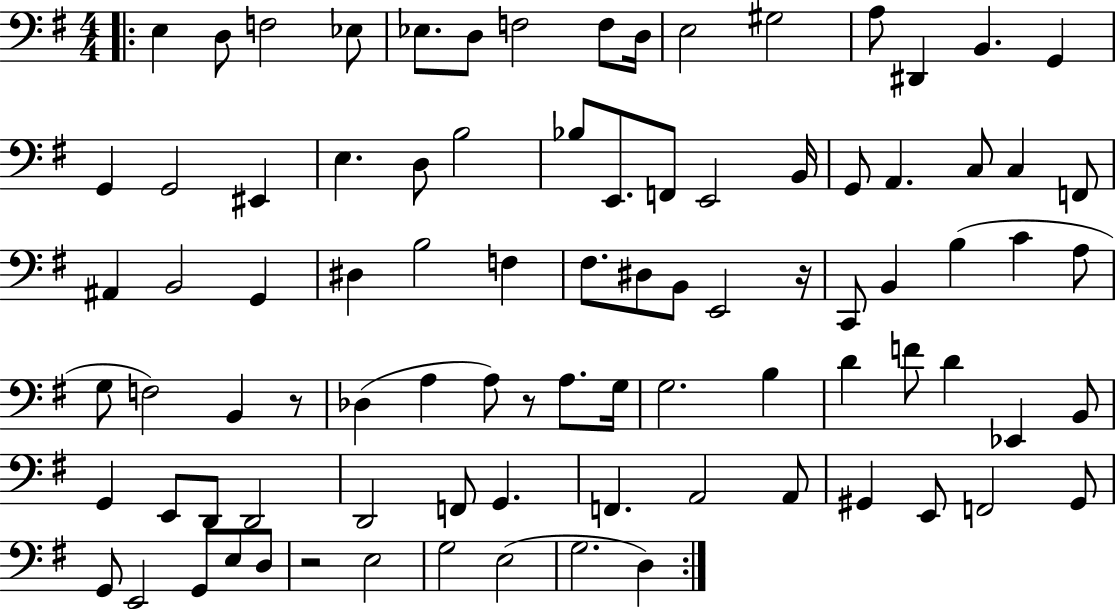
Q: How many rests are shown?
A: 4